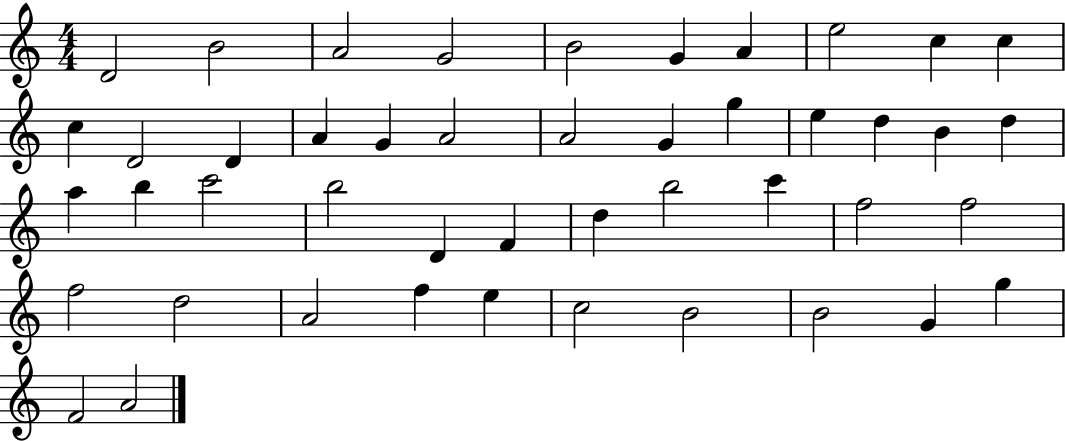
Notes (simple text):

D4/h B4/h A4/h G4/h B4/h G4/q A4/q E5/h C5/q C5/q C5/q D4/h D4/q A4/q G4/q A4/h A4/h G4/q G5/q E5/q D5/q B4/q D5/q A5/q B5/q C6/h B5/h D4/q F4/q D5/q B5/h C6/q F5/h F5/h F5/h D5/h A4/h F5/q E5/q C5/h B4/h B4/h G4/q G5/q F4/h A4/h